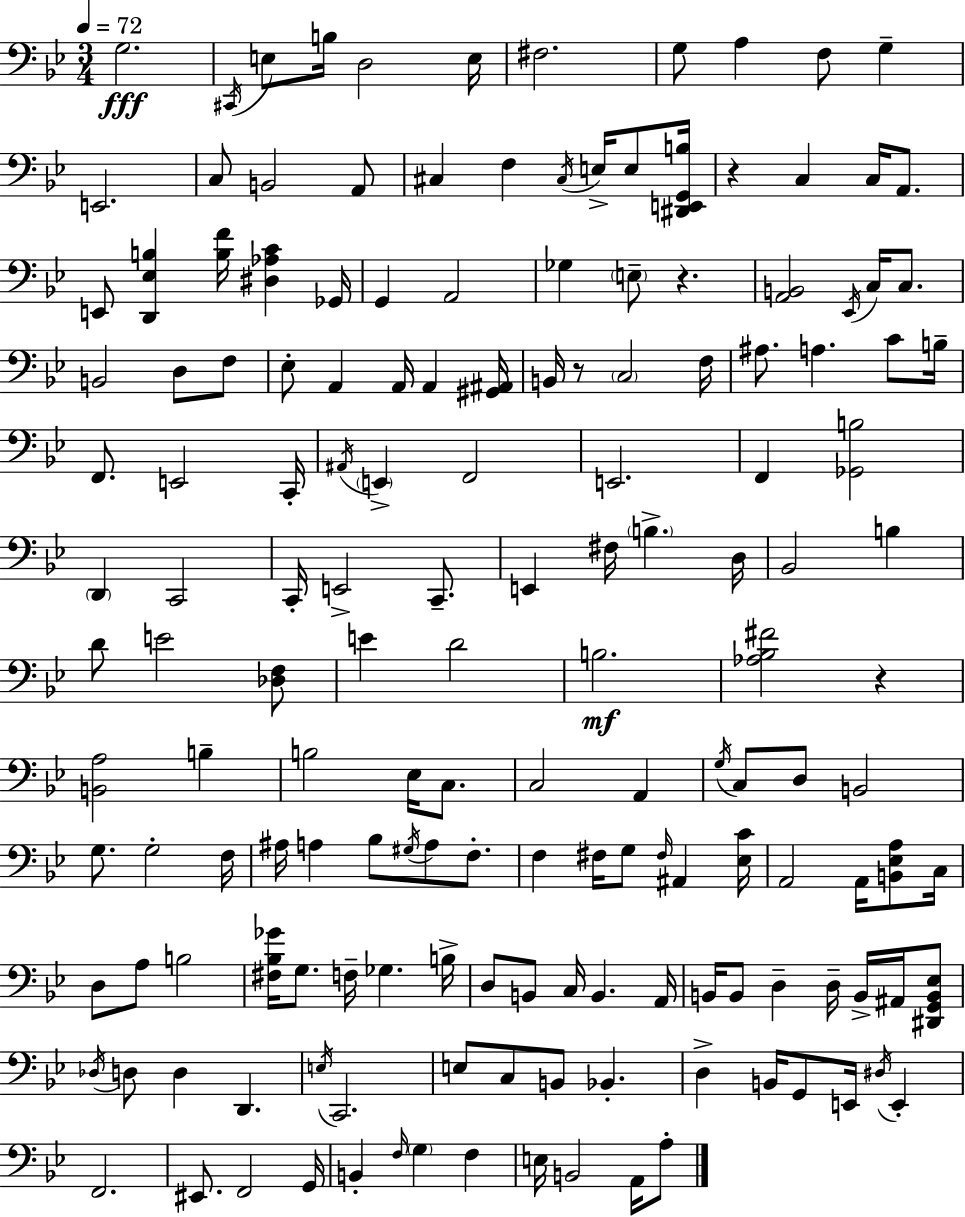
X:1
T:
M:3/4
L:1/8
Q:1/4=72
K:Bb clef=bass
!fff!G,6 | {/^C,,/2} =E, =B,/2 D,4 =E,/2 | ^F,6 | G, A,2 F, !tenuto!G,2 |
=E,,6 | C, =B,,4 A,, | ^C,2 F,2 {/^C,/2} !accent!=E,/2 =E, [^D,,=E,,G,,=B,]/2 | z2 C,2 C,/2 A,,3/2 |
=E,, [D,,_E,=B,]2 [=B,F]/2 [^D,_A,C]2 _G,,/2 | G,,2 A,,4 | _G,2 !tenuto!=E, z3 | [A,,=B,,]4 {/E,,/2} C,/2 C,3/2 |
=B,,4 D, F, | .E, A,,2 A,,/2 A,,2 [^G,,^A,,]/2 | =B,,/2 z C,4 F,/2 | ^A,3/2 =A,3 C !tenuto!=B,/2 |
F,,3/2 =E,,4 .C,,/2 | {/^A,,/2} !accent!=E,,2 F,,4 | =E,,6 | F,,2 [_G,,=B,]4 |
D,,2 C,,4 | .C,,/2 !accent!=E,,4 !tenuto!C,,3/2 | =E,,2 ^F,/2 !accent!=B,3 D,/2 | B,,4 =B,2 |
D =E4 [_D,F,] | =E2 D4 | !mf!=B,6 | [_A,B,^F]4 z2 |
[=B,,A,]4 !tenuto!=B,2 | =B,4 E,/2 C,3/2 | C,4 A,,2 | {/G,/2} C, D, =B,,4 |
G,3/2 .G,4 F,/2 | ^A,/2 =A,2 B, {/^G,/2} =A, .F,3/2 | F,2 ^F,/2 G, {^F,/2} ^A,,2 [E,C]/2 | A,,4 A,,/2 [=B,,E,A,] C,/2 |
D, A, =B,4 | [^F,B,_G]/2 =G,3/2 !tenuto!=F,/2 _G,3 !accent!=B,/2 | D, =B,, C,/2 =B,,3 A,,/2 | =B,,/2 =B,, !tenuto!D,2 !tenuto!D,/2 !accent!=B,,/2 ^A,,/2 [^D,,G,,=B,,E,] |
{/_D,/2} =D, =D,2 =D,,3 | {/=E,/2} C,,6 | =E, C, =B,, ._B,,3 | !accent!D,2 =B,,/2 G,, =E,,/2 {/^D,/2} .=E,,2 |
F,,6 | ^E,,3/2 F,,4 G,,/2 | .=B,,2 {F,/2} G,2 F,2 | =E,/2 =B,,4 A,,/2 .A, |]